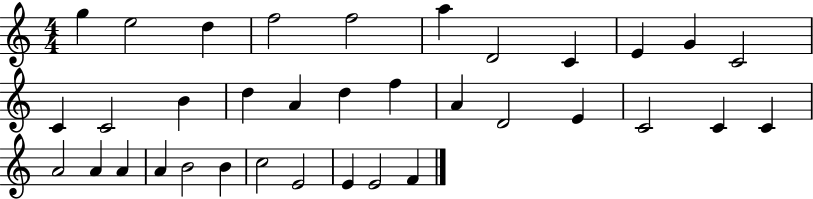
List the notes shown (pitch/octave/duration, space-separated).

G5/q E5/h D5/q F5/h F5/h A5/q D4/h C4/q E4/q G4/q C4/h C4/q C4/h B4/q D5/q A4/q D5/q F5/q A4/q D4/h E4/q C4/h C4/q C4/q A4/h A4/q A4/q A4/q B4/h B4/q C5/h E4/h E4/q E4/h F4/q